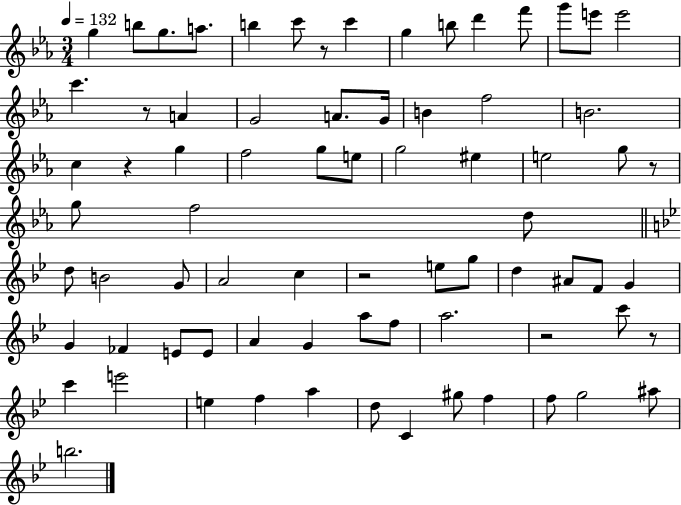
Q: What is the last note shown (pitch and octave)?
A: B5